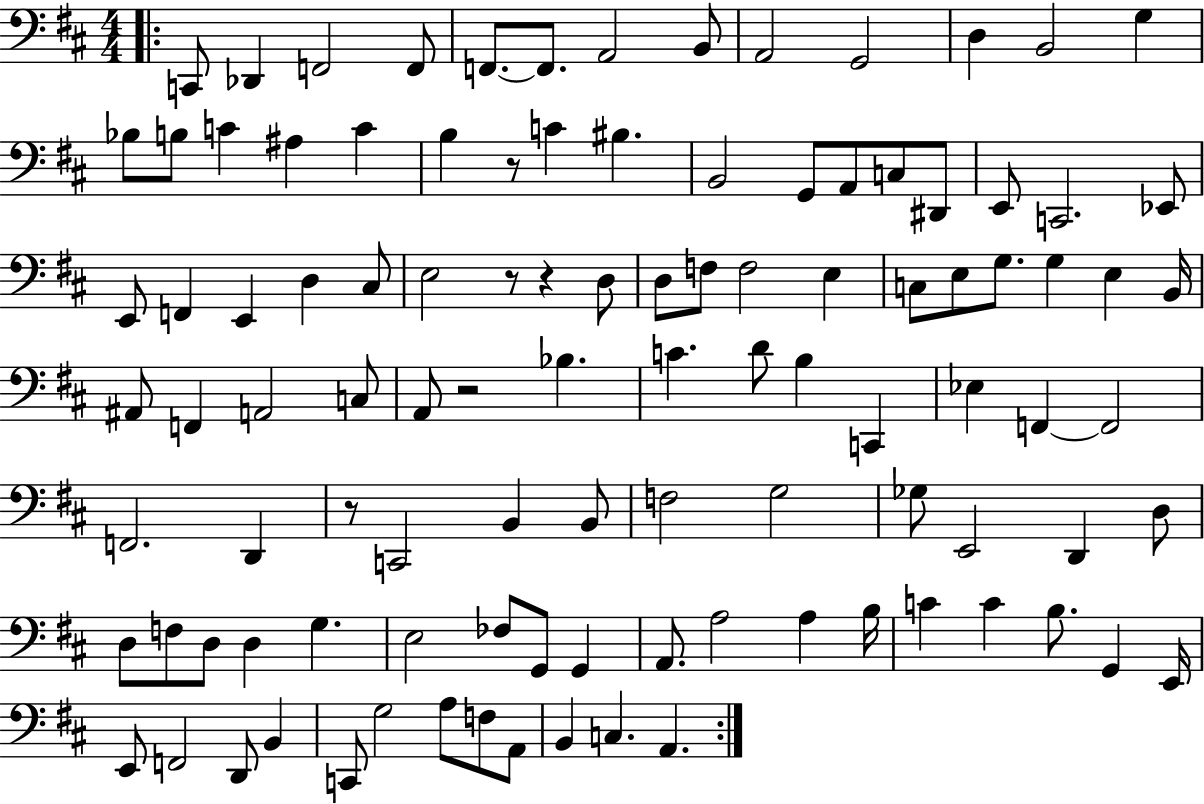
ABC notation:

X:1
T:
M:4/4
L:1/8
K:D clef=bass
|: =C,, _D,,2 =F,,4 =F,, | =F,,3/2- =F,,3/2 A,,4 B,, | A,,4 G,,4 | D,2 B,,4 G,2 |
_B, =B, =C2 ^A,2 =C2 | B,2 z =C2 ^B,3 | B,,4 G,, A,, =C, ^D,, | E,, =C,,6 _E,, |
E,, =F,,2 E,,2 D,2 C, | E,4 z z2 D, | D, =F, =F,4 E,2 | =C, E, G,3/2 G,2 E,2 B,,/2 |
^A,, =F,,2 =A,,4 =C, | A,, z4 _B,3 | =C3 D B,2 =C,,2 | _E,2 =F,,2- =F,,4 |
=F,,6 D,,2 | z =C,,4 B,,2 B,, | =F,4 G,4 | _G, E,,4 D,,2 D, |
D, =F, D, D,2 G,3 | E,4 _F, G,, G,,2 | A,,3/2 A,4 A,2 B,/2 | =C2 =C2 B,3/2 G,,2 E,,/2 |
E,, =F,,4 D,, B,,2 | =C,, G,4 A, =F, A,, | B,,2 =C,3 A,,3 :|